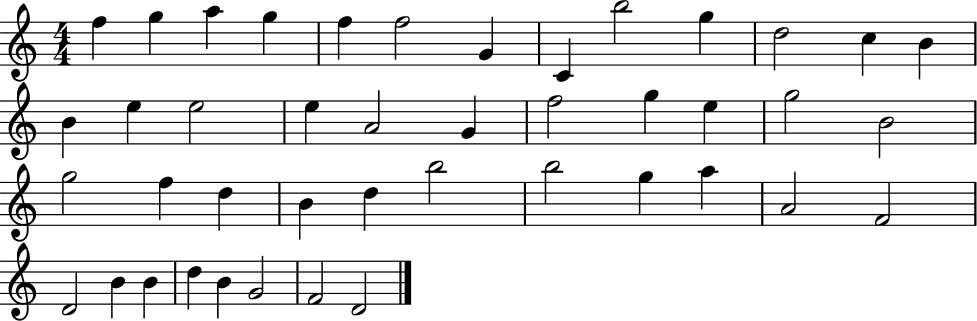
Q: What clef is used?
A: treble